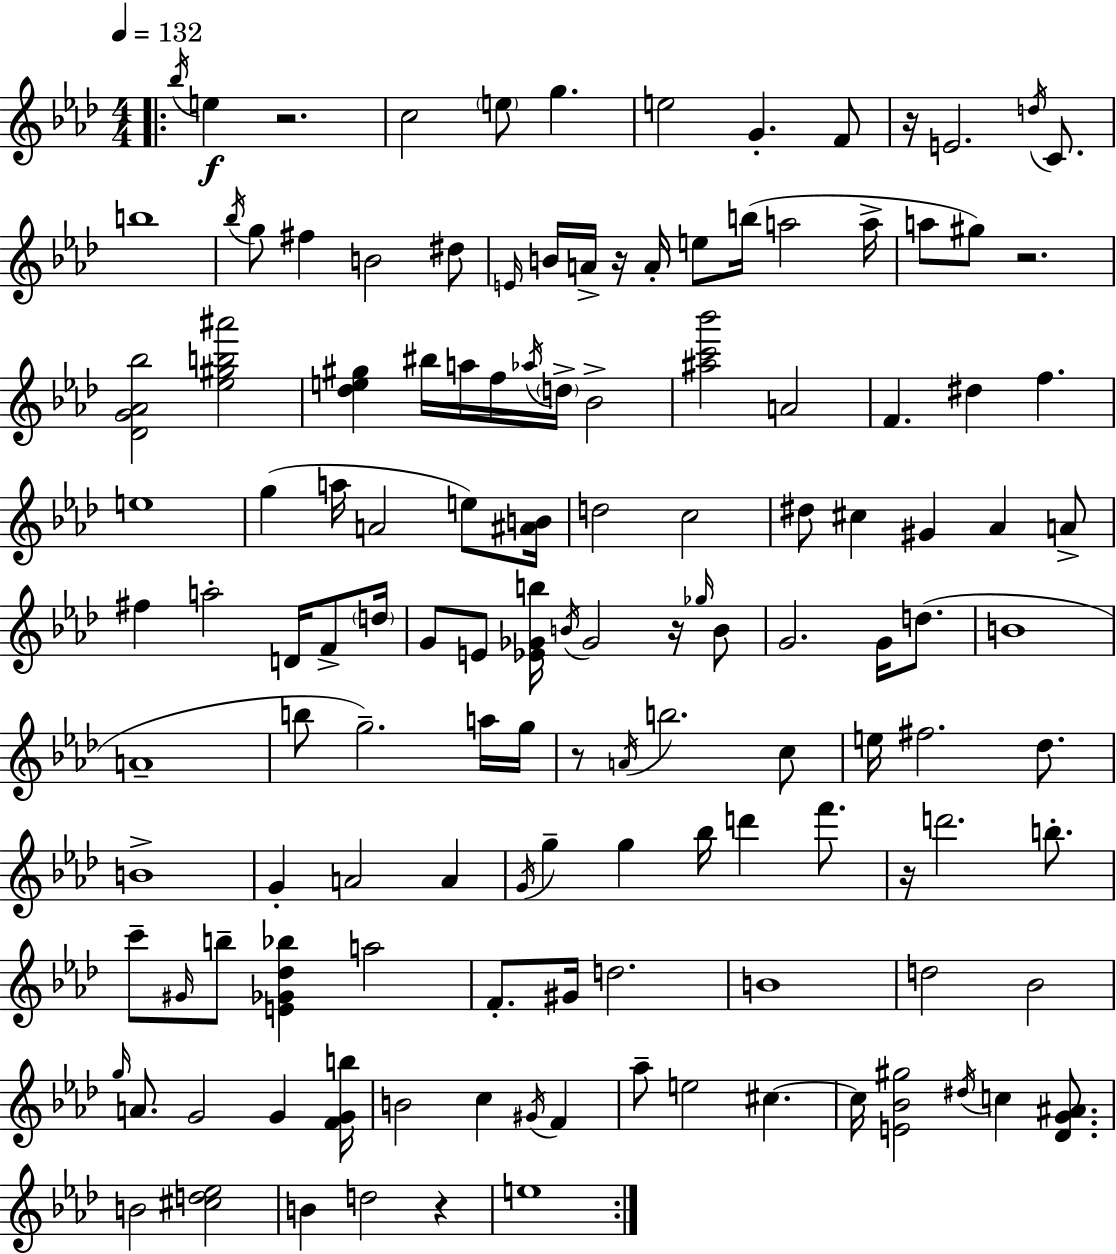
{Bb5/s} E5/q R/h. C5/h E5/e G5/q. E5/h G4/q. F4/e R/s E4/h. {D5/s} C4/e. B5/w {Bb5/s} G5/e F#5/q B4/h D#5/e {E4/s} B4/s A4/s R/s A4/s E5/e B5/s A5/h A5/s A5/e G#5/e R/h. [Db4,G4,Ab4,Bb5]/h [Eb5,G#5,B5,A#6]/h [Db5,E5,G#5]/q B#5/s A5/s F5/s {Ab5/s} D5/s Bb4/h [A#5,C6,Bb6]/h A4/h F4/q. D#5/q F5/q. E5/w G5/q A5/s A4/h E5/e [A#4,B4]/s D5/h C5/h D#5/e C#5/q G#4/q Ab4/q A4/e F#5/q A5/h D4/s F4/e D5/s G4/e E4/e [Eb4,Gb4,B5]/s {B4/s} Gb4/h R/s {Gb5/s} B4/e G4/h. G4/s D5/e. B4/w A4/w B5/e G5/h. A5/s G5/s R/e {A4/s} B5/h. C5/e E5/s F#5/h. Db5/e. B4/w G4/q A4/h A4/q {G4/s} G5/q G5/q Bb5/s D6/q F6/e. R/s D6/h. B5/e. C6/e {G#4/s} B5/e [E4,Gb4,Db5,Bb5]/q A5/h F4/e. G#4/s D5/h. B4/w D5/h Bb4/h {G5/s} A4/e. G4/h G4/q [F4,G4,B5]/s B4/h C5/q {G#4/s} F4/q Ab5/e E5/h C#5/q. C#5/s [E4,Bb4,G#5]/h {D#5/s} C5/q [Db4,G4,A#4]/e. B4/h [C#5,D5,Eb5]/h B4/q D5/h R/q E5/w